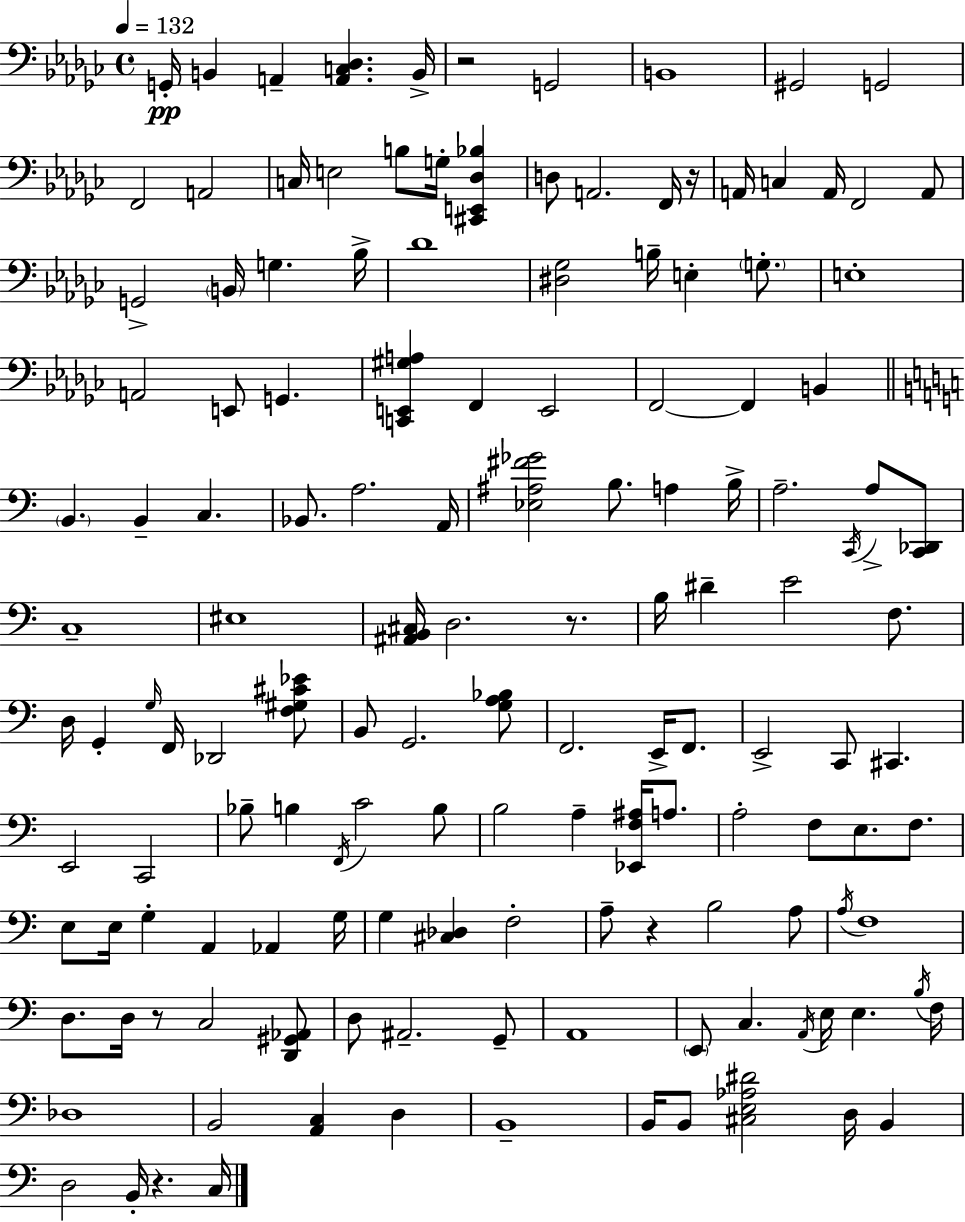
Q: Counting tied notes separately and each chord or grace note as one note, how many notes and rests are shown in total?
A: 143